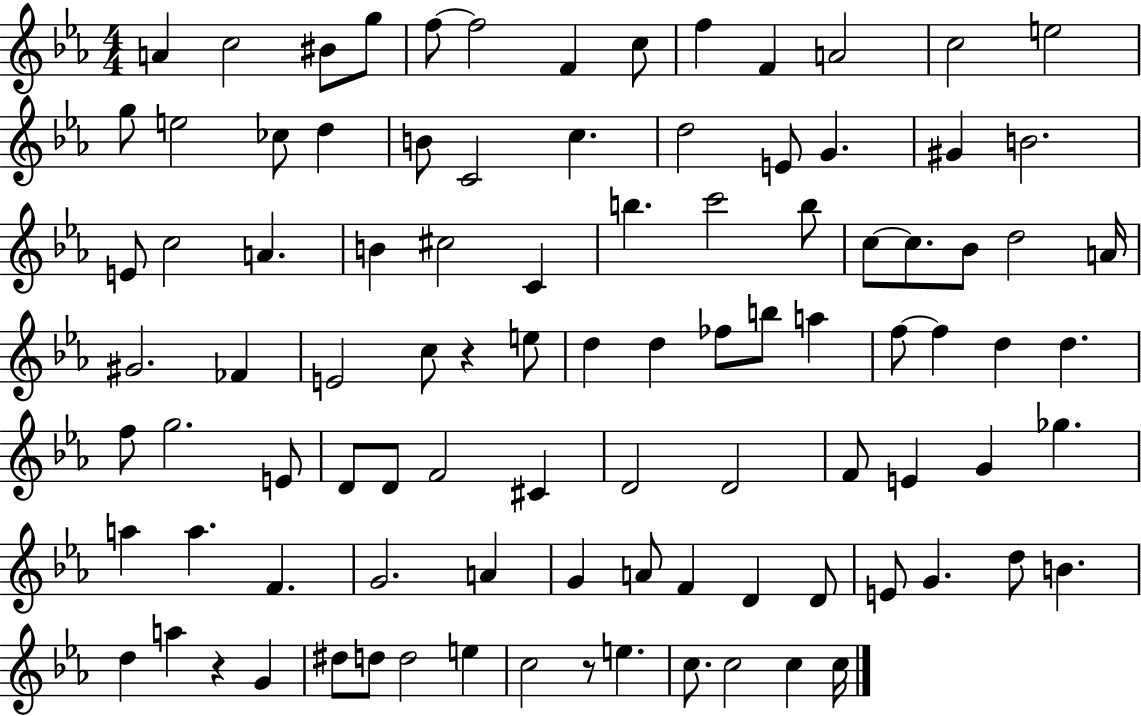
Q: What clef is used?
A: treble